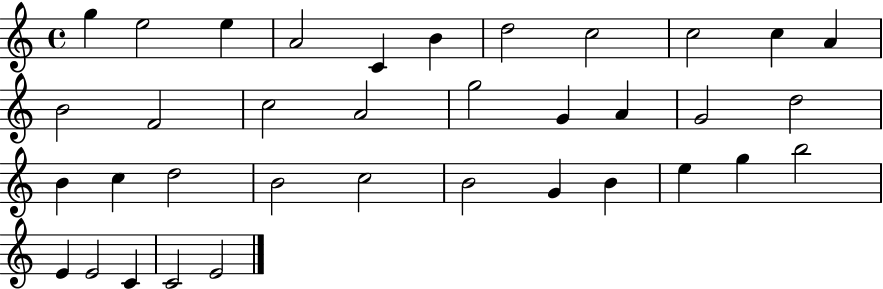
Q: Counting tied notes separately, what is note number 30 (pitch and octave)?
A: G5